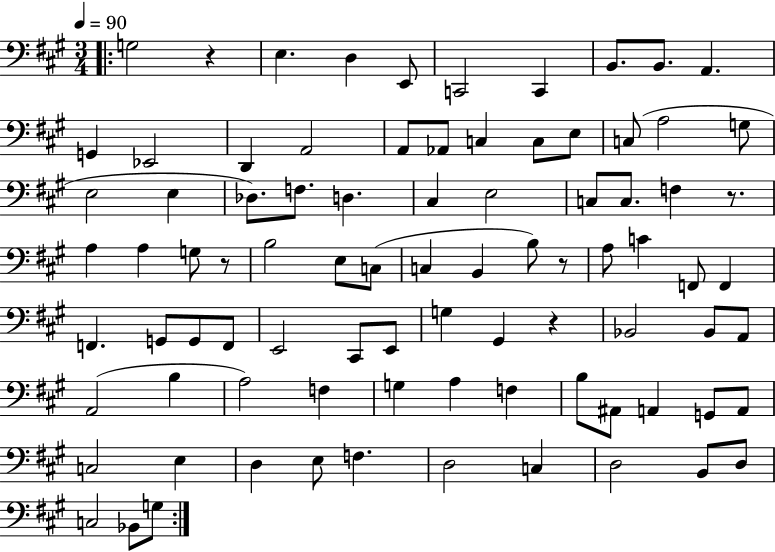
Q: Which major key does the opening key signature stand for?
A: A major